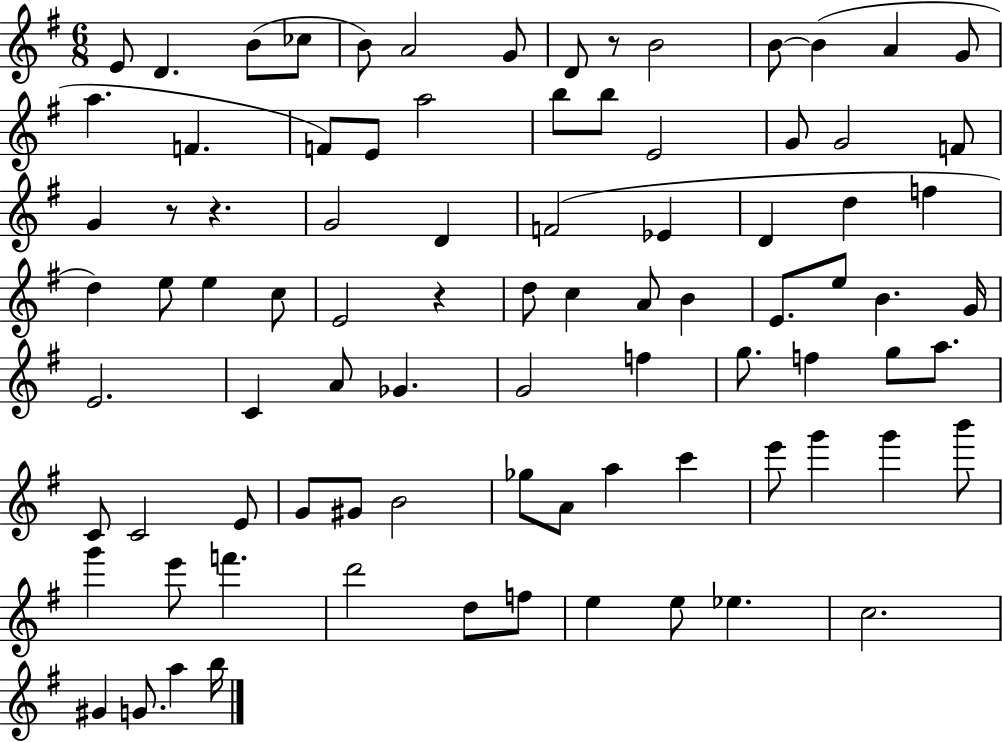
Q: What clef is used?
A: treble